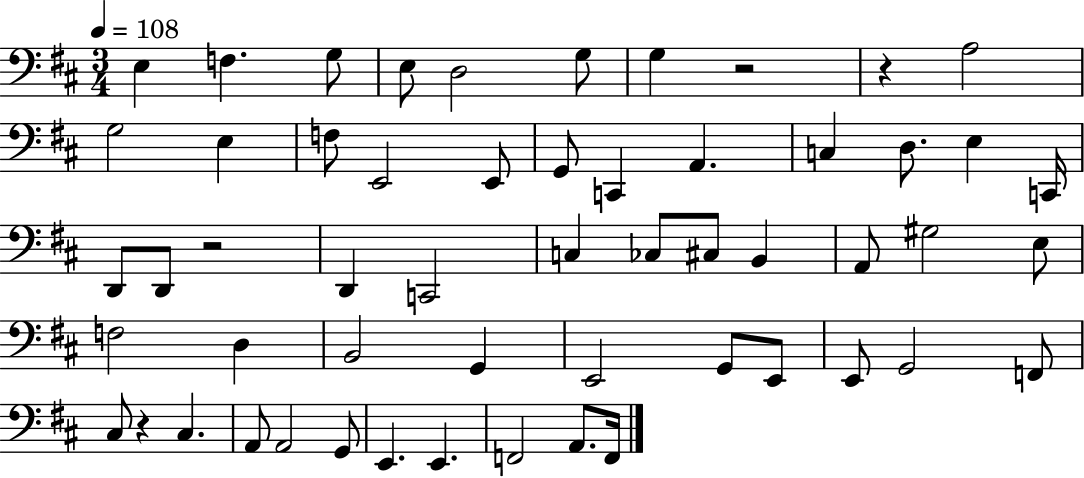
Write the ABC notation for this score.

X:1
T:
M:3/4
L:1/8
Q:1/4=108
K:D clef=bass
E,2 =F,3 G, | E, D,4 G, | G,2 z4 | z2 A,4 |
G,4 E,2 | =F, E,,4 E,, | G,, =C,,2 A,,3 | =C,2 D,3/2 E,2 =C,,/2 |
D,, D,, z4 | D,,2 =C,,4 | =C,2 _C, ^C, B,,2 | A,, ^G,4 E, |
=F,4 D,2 | B,,4 G,,2 | E,,4 G,, E,, | E,, G,,4 =F,, |
C, z2 C,3 | A,, A,,4 G,, | E,,3 E,,3 | =F,,4 A,,3/2 =F,,/2 |]